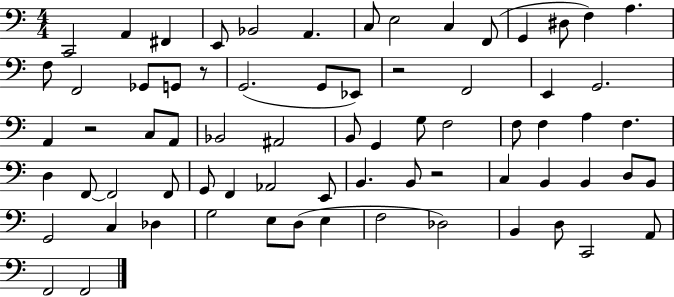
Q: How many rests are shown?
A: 4